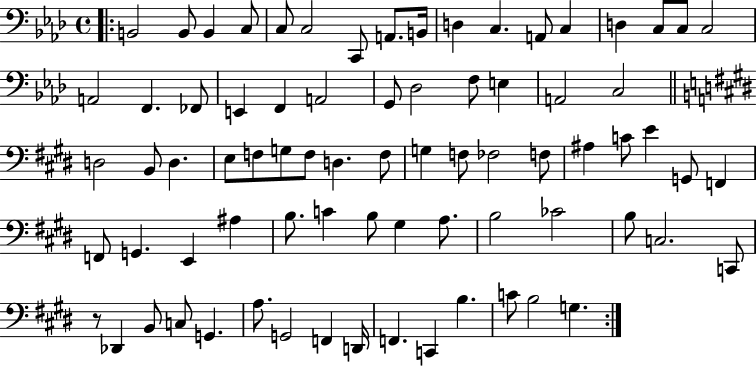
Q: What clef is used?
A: bass